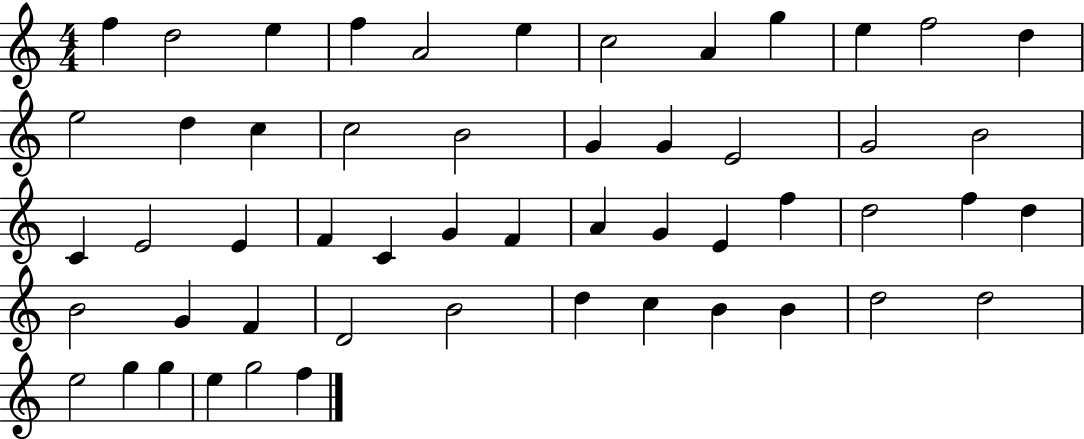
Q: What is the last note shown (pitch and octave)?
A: F5